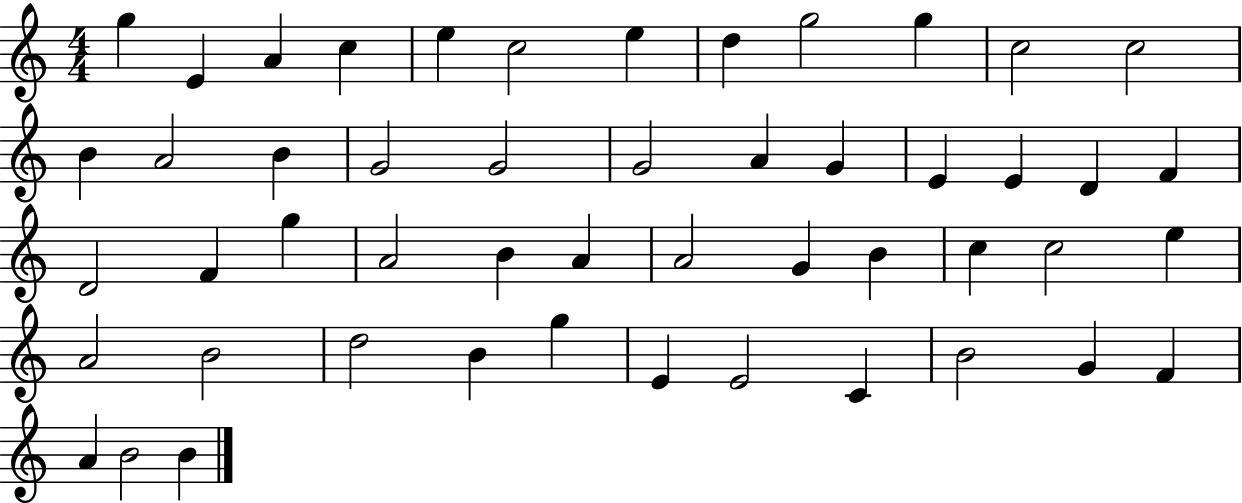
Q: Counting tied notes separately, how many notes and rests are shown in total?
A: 50